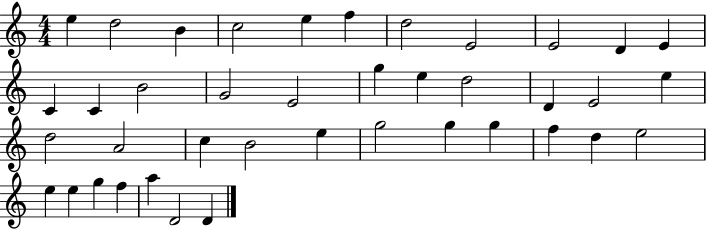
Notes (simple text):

E5/q D5/h B4/q C5/h E5/q F5/q D5/h E4/h E4/h D4/q E4/q C4/q C4/q B4/h G4/h E4/h G5/q E5/q D5/h D4/q E4/h E5/q D5/h A4/h C5/q B4/h E5/q G5/h G5/q G5/q F5/q D5/q E5/h E5/q E5/q G5/q F5/q A5/q D4/h D4/q